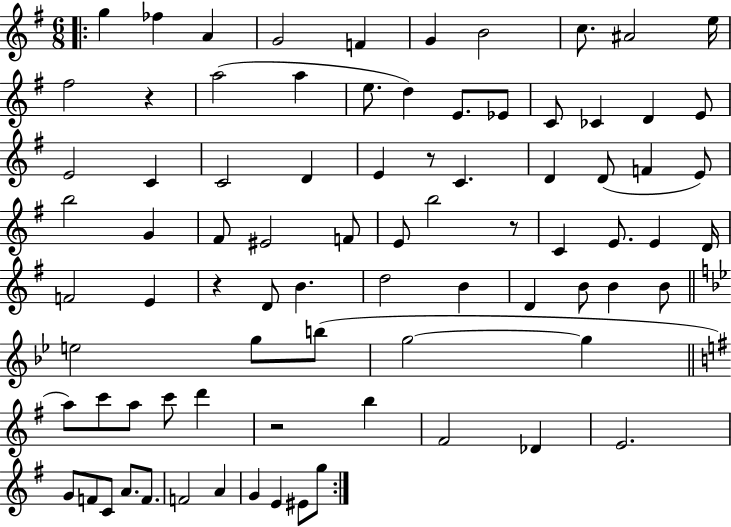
{
  \clef treble
  \numericTimeSignature
  \time 6/8
  \key g \major
  \repeat volta 2 { \bar ".|:" g''4 fes''4 a'4 | g'2 f'4 | g'4 b'2 | c''8. ais'2 e''16 | \break fis''2 r4 | a''2( a''4 | e''8. d''4) e'8. ees'8 | c'8 ces'4 d'4 e'8 | \break e'2 c'4 | c'2 d'4 | e'4 r8 c'4. | d'4 d'8( f'4 e'8) | \break b''2 g'4 | fis'8 eis'2 f'8 | e'8 b''2 r8 | c'4 e'8. e'4 d'16 | \break f'2 e'4 | r4 d'8 b'4. | d''2 b'4 | d'4 b'8 b'4 b'8 | \break \bar "||" \break \key g \minor e''2 g''8 b''8( | g''2~ g''4 | \bar "||" \break \key g \major a''8) c'''8 a''8 c'''8 d'''4 | r2 b''4 | fis'2 des'4 | e'2. | \break g'8 f'8 c'8 a'8. f'8. | f'2 a'4 | g'4 e'4 eis'8 g''8 | }
}